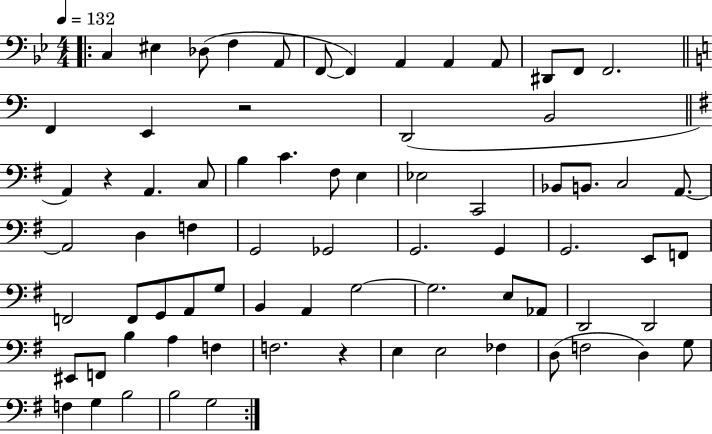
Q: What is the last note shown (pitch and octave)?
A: G3